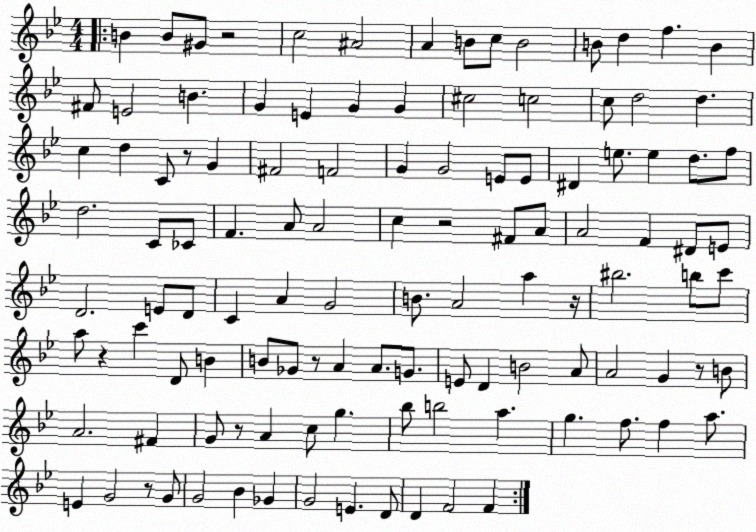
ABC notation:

X:1
T:
M:4/4
L:1/8
K:Bb
|: =B2 =B ^G z4 | c4 ^A4 | A2 =B c =B4 | =B d2 f3 =B2 |
^F =E4 =B3 | G2 =E2 G2 G2 | ^c4 =c4 | c d4 d3 |
c2 d2 C z G2 | ^F4 =F4 | G2 G4 =E =E | ^D2 =e3/2 =e2 =d3/2 f |
d6 C _C | F3 A A4 | c2 z4 ^F A | A4 F2 ^D =E |
D6 =E D | C2 A2 G4 | =B3/2 A4 a2 z/2 | ^b6 =b c' |
a z2 c'2 D =B2 | =B _G z A2 A3/2 =G3/2 | =E D2 =B4 A | A4 G2 z =B |
A6 ^F2 | G z A2 c g3 | b =b4 a3 | g3 f3/2 f2 a3/2 |
=E2 G4 z G | G4 B2 _G2 | G4 =E3 D | D2 F4 F2 :|